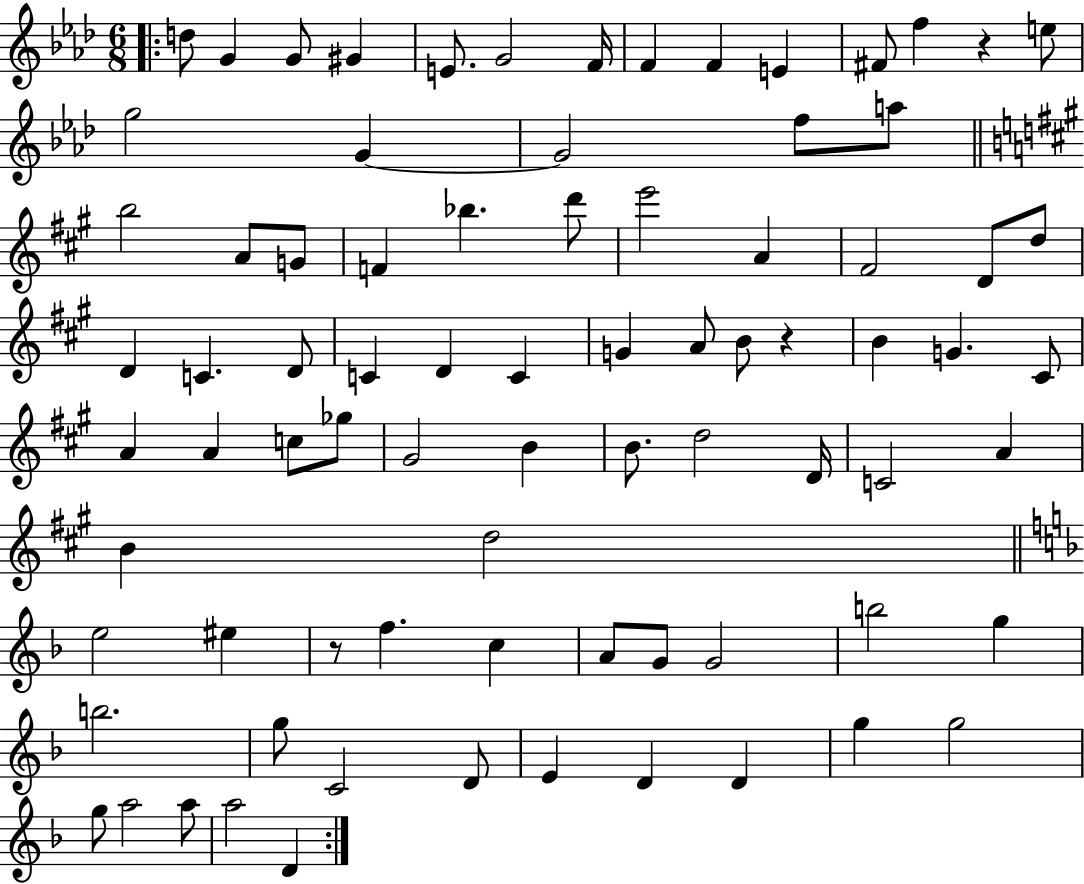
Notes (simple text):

D5/e G4/q G4/e G#4/q E4/e. G4/h F4/s F4/q F4/q E4/q F#4/e F5/q R/q E5/e G5/h G4/q G4/h F5/e A5/e B5/h A4/e G4/e F4/q Bb5/q. D6/e E6/h A4/q F#4/h D4/e D5/e D4/q C4/q. D4/e C4/q D4/q C4/q G4/q A4/e B4/e R/q B4/q G4/q. C#4/e A4/q A4/q C5/e Gb5/e G#4/h B4/q B4/e. D5/h D4/s C4/h A4/q B4/q D5/h E5/h E#5/q R/e F5/q. C5/q A4/e G4/e G4/h B5/h G5/q B5/h. G5/e C4/h D4/e E4/q D4/q D4/q G5/q G5/h G5/e A5/h A5/e A5/h D4/q